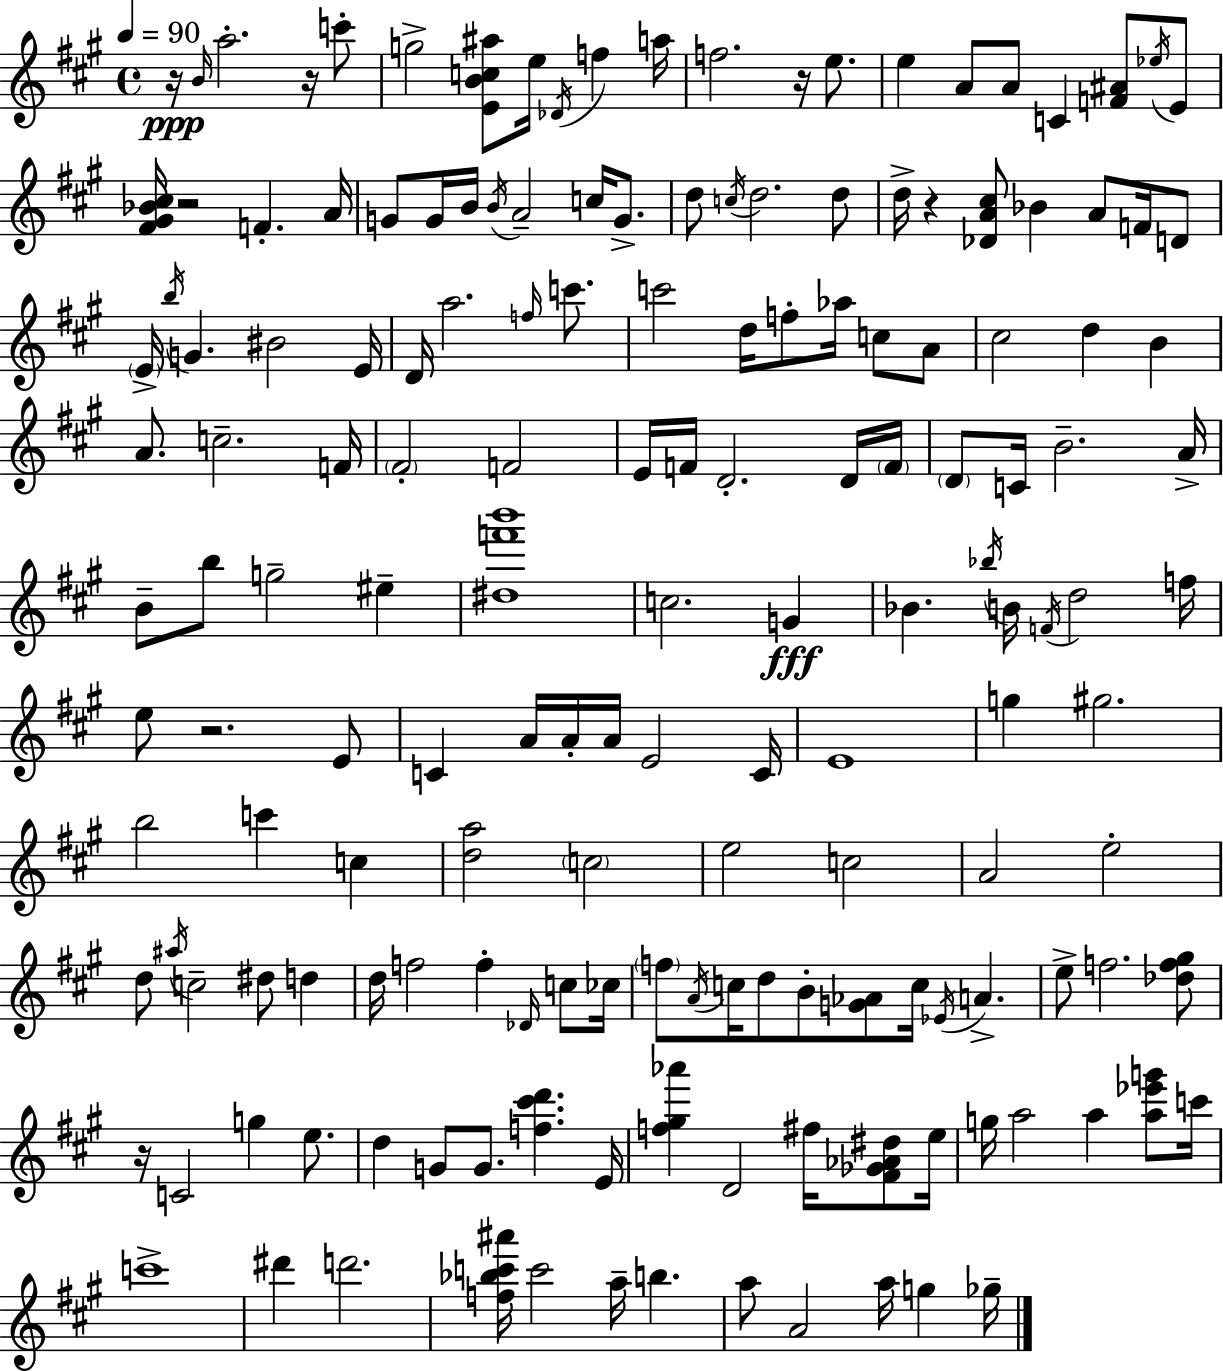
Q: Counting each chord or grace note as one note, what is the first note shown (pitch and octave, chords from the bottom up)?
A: B4